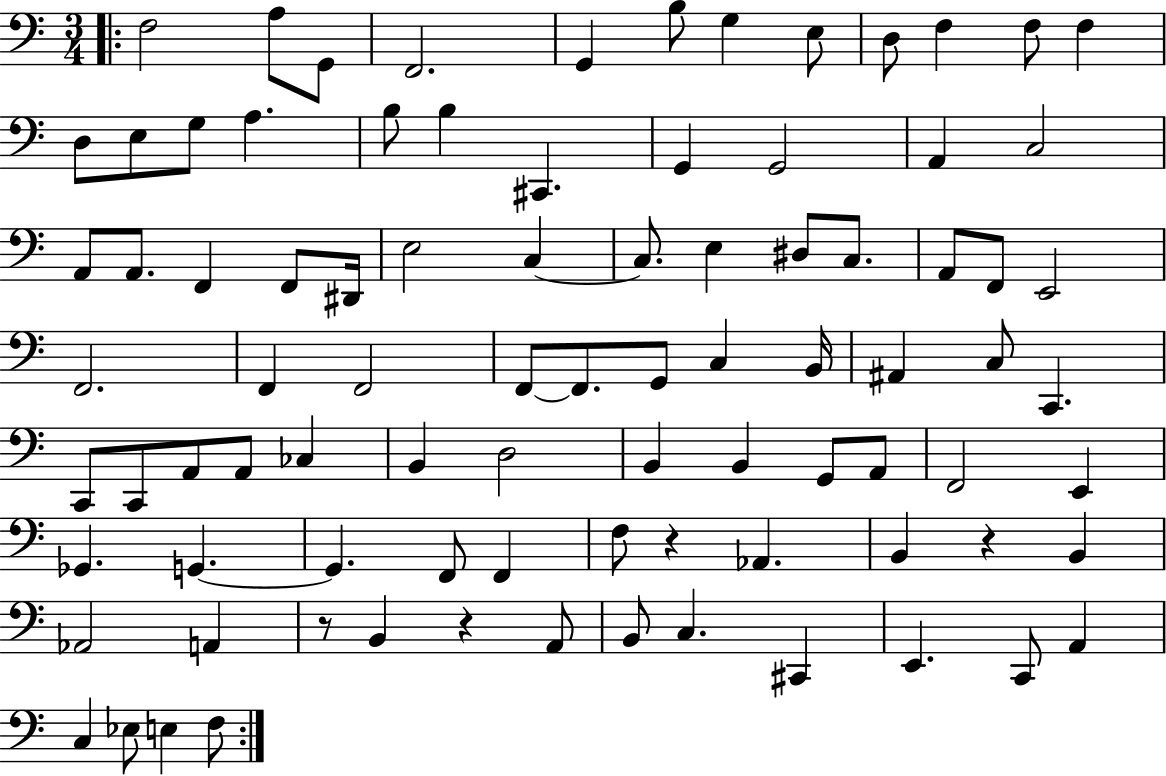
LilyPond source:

{
  \clef bass
  \numericTimeSignature
  \time 3/4
  \key c \major
  \repeat volta 2 { \bar ".|:" f2 a8 g,8 | f,2. | g,4 b8 g4 e8 | d8 f4 f8 f4 | \break d8 e8 g8 a4. | b8 b4 cis,4. | g,4 g,2 | a,4 c2 | \break a,8 a,8. f,4 f,8 dis,16 | e2 c4~ | c8. e4 dis8 c8. | a,8 f,8 e,2 | \break f,2. | f,4 f,2 | f,8~ f,8. g,8 c4 b,16 | ais,4 c8 c,4. | \break c,8 c,8 a,8 a,8 ces4 | b,4 d2 | b,4 b,4 g,8 a,8 | f,2 e,4 | \break ges,4. g,4.~ | g,4. f,8 f,4 | f8 r4 aes,4. | b,4 r4 b,4 | \break aes,2 a,4 | r8 b,4 r4 a,8 | b,8 c4. cis,4 | e,4. c,8 a,4 | \break c4 ees8 e4 f8 | }
}